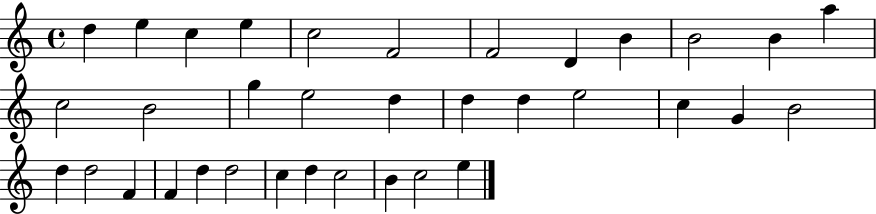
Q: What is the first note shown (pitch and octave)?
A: D5